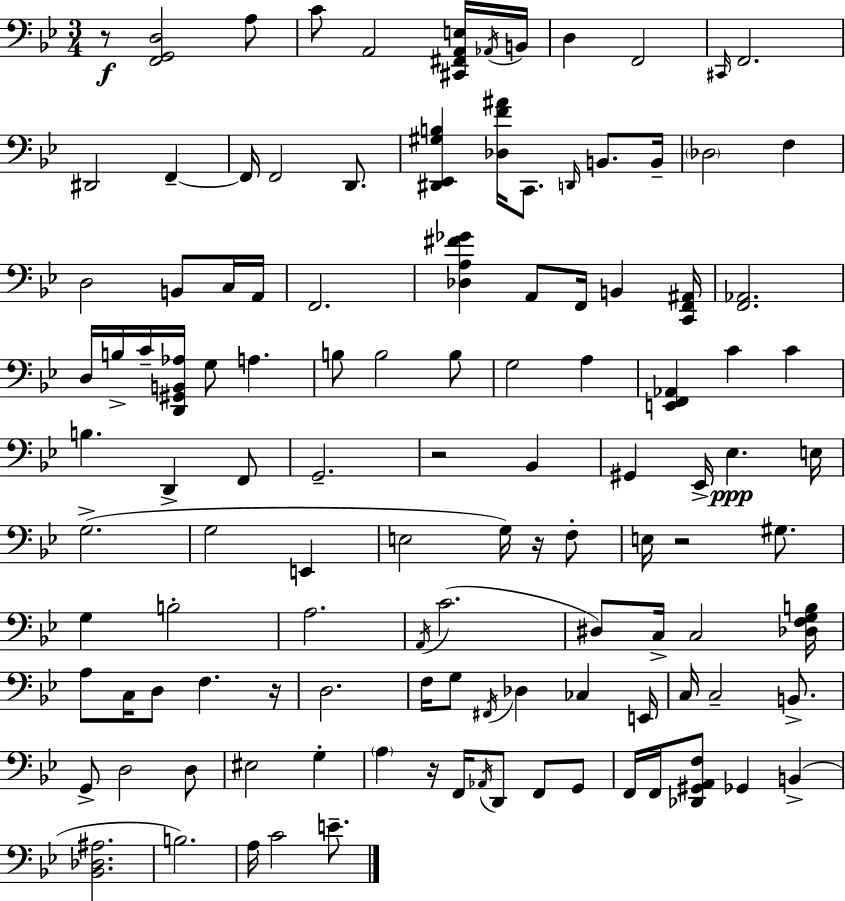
{
  \clef bass
  \numericTimeSignature
  \time 3/4
  \key bes \major
  r8\f <f, g, d>2 a8 | c'8 a,2 <cis, fis, a, e>16 \acciaccatura { aes,16 } b,16 | d4 f,2 | \grace { cis,16 } f,2. | \break dis,2 f,4--~ | f,16 f,2 d,8. | <dis, ees, gis b>4 <des f' ais'>16 c,8. \grace { d,16 } b,8. b,16-- | \parenthesize des2 f4 | \break d2 b,8 c16 a,16 | f,2. | <des a fis' ges'>4 a,8 f,16 b,4 <c, f, ais,>16 | <f, aes,>2. | \break d16 b16-> c'16-- <d, gis, b, aes>16 g8 a4. | b8 b2 b8 | g2 a4 | <e, f, aes,>4 c'4 c'4 | \break b4. d,4-> f,8 | g,2.-- | r2 bes,4 | gis,4 ees,16-> ees4.\ppp e16 | \break g2.->( | g2 e,4 | e2 g16) r16 f8-. | e16 r2 gis8. | \break g4 b2-. | a2. | \acciaccatura { a,16 }( c'2. | dis8) c16-> c2 <des f g b>16 | \break a8 c16 d8 f4. r16 | d2. | f16 g8 \acciaccatura { fis,16 } des4 ces4 e,16 | c16 c2-- b,8.-> | \break g,8-> d2 d8 | eis2 g4-. | \parenthesize a4 r16 f,16 \acciaccatura { aes,16 } d,8 f,8 g,8 | f,16 f,16 <des, gis, a, f>8 ges,4 b,4->( | \break <bes, des ais>2. | b2.) | a16 c'2 e'8.-- | \bar "|."
}